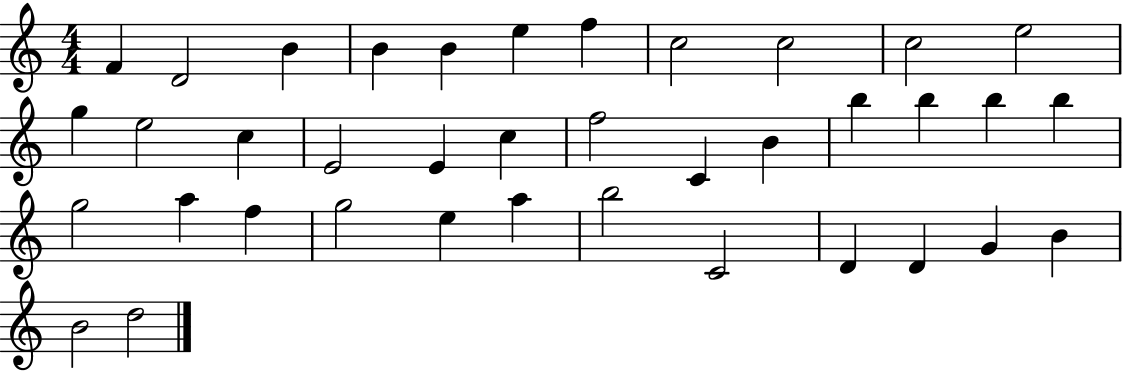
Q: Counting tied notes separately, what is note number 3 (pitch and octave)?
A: B4